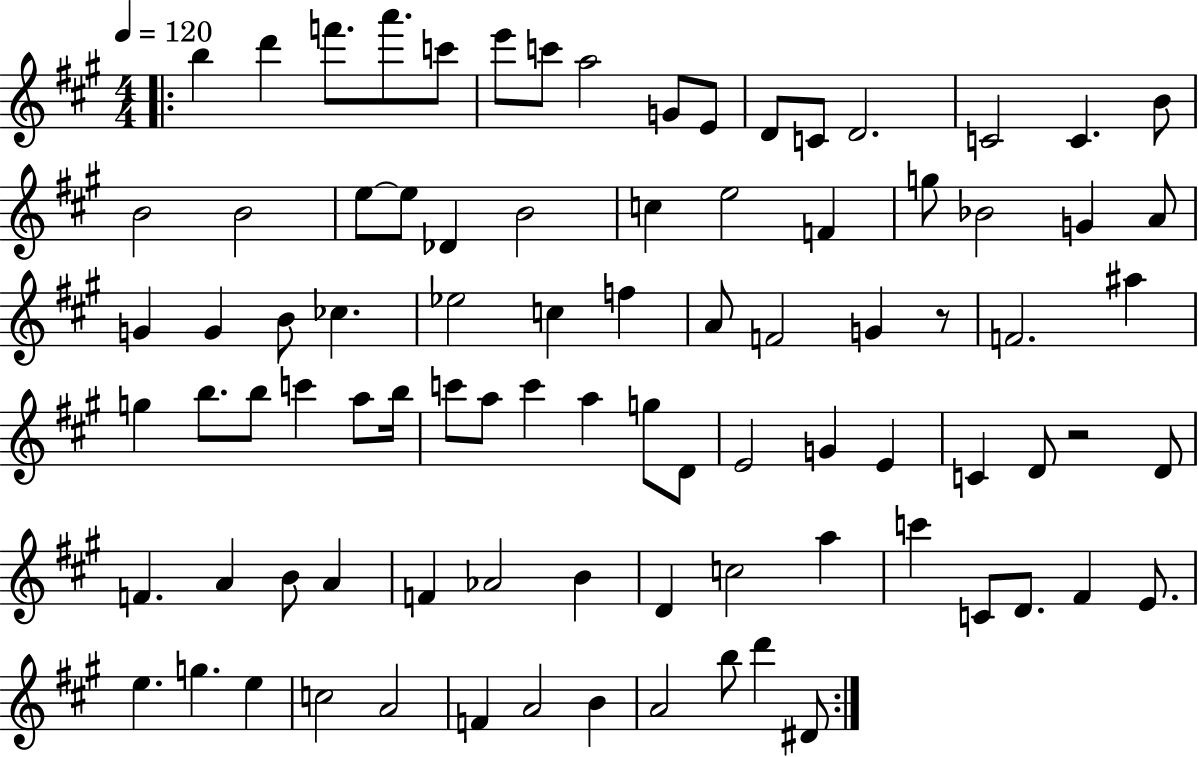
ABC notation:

X:1
T:
M:4/4
L:1/8
Q:1/4=120
K:A
|: b2 d'2 =f'3/2 a'3/2 =c' | e' =c' a4 =G E | D =C D6 | =C4 =C3 B |
B4 B4 | e- e _D2 B4 | =c2 e4 =F2 | =g _B4 =G2 A |
=G2 =G2 B _c3 | _e4 =c2 =f2 | A =F4 =G2 z | =F6 ^a2 |
=g2 b3/2 b =c'2 a b/2 | =c' a =c'2 a2 =g D | E4 =G2 E2 | =C2 D z4 D |
=F3 A2 B A2 | =F2 _A4 B2 | D2 =c4 a2 | =c'2 =C D3/2 F2 E3/2 |
e3 =g3 e2 | =c4 A4 | =F2 A4 B2 | A4 b d'2 ^D :|